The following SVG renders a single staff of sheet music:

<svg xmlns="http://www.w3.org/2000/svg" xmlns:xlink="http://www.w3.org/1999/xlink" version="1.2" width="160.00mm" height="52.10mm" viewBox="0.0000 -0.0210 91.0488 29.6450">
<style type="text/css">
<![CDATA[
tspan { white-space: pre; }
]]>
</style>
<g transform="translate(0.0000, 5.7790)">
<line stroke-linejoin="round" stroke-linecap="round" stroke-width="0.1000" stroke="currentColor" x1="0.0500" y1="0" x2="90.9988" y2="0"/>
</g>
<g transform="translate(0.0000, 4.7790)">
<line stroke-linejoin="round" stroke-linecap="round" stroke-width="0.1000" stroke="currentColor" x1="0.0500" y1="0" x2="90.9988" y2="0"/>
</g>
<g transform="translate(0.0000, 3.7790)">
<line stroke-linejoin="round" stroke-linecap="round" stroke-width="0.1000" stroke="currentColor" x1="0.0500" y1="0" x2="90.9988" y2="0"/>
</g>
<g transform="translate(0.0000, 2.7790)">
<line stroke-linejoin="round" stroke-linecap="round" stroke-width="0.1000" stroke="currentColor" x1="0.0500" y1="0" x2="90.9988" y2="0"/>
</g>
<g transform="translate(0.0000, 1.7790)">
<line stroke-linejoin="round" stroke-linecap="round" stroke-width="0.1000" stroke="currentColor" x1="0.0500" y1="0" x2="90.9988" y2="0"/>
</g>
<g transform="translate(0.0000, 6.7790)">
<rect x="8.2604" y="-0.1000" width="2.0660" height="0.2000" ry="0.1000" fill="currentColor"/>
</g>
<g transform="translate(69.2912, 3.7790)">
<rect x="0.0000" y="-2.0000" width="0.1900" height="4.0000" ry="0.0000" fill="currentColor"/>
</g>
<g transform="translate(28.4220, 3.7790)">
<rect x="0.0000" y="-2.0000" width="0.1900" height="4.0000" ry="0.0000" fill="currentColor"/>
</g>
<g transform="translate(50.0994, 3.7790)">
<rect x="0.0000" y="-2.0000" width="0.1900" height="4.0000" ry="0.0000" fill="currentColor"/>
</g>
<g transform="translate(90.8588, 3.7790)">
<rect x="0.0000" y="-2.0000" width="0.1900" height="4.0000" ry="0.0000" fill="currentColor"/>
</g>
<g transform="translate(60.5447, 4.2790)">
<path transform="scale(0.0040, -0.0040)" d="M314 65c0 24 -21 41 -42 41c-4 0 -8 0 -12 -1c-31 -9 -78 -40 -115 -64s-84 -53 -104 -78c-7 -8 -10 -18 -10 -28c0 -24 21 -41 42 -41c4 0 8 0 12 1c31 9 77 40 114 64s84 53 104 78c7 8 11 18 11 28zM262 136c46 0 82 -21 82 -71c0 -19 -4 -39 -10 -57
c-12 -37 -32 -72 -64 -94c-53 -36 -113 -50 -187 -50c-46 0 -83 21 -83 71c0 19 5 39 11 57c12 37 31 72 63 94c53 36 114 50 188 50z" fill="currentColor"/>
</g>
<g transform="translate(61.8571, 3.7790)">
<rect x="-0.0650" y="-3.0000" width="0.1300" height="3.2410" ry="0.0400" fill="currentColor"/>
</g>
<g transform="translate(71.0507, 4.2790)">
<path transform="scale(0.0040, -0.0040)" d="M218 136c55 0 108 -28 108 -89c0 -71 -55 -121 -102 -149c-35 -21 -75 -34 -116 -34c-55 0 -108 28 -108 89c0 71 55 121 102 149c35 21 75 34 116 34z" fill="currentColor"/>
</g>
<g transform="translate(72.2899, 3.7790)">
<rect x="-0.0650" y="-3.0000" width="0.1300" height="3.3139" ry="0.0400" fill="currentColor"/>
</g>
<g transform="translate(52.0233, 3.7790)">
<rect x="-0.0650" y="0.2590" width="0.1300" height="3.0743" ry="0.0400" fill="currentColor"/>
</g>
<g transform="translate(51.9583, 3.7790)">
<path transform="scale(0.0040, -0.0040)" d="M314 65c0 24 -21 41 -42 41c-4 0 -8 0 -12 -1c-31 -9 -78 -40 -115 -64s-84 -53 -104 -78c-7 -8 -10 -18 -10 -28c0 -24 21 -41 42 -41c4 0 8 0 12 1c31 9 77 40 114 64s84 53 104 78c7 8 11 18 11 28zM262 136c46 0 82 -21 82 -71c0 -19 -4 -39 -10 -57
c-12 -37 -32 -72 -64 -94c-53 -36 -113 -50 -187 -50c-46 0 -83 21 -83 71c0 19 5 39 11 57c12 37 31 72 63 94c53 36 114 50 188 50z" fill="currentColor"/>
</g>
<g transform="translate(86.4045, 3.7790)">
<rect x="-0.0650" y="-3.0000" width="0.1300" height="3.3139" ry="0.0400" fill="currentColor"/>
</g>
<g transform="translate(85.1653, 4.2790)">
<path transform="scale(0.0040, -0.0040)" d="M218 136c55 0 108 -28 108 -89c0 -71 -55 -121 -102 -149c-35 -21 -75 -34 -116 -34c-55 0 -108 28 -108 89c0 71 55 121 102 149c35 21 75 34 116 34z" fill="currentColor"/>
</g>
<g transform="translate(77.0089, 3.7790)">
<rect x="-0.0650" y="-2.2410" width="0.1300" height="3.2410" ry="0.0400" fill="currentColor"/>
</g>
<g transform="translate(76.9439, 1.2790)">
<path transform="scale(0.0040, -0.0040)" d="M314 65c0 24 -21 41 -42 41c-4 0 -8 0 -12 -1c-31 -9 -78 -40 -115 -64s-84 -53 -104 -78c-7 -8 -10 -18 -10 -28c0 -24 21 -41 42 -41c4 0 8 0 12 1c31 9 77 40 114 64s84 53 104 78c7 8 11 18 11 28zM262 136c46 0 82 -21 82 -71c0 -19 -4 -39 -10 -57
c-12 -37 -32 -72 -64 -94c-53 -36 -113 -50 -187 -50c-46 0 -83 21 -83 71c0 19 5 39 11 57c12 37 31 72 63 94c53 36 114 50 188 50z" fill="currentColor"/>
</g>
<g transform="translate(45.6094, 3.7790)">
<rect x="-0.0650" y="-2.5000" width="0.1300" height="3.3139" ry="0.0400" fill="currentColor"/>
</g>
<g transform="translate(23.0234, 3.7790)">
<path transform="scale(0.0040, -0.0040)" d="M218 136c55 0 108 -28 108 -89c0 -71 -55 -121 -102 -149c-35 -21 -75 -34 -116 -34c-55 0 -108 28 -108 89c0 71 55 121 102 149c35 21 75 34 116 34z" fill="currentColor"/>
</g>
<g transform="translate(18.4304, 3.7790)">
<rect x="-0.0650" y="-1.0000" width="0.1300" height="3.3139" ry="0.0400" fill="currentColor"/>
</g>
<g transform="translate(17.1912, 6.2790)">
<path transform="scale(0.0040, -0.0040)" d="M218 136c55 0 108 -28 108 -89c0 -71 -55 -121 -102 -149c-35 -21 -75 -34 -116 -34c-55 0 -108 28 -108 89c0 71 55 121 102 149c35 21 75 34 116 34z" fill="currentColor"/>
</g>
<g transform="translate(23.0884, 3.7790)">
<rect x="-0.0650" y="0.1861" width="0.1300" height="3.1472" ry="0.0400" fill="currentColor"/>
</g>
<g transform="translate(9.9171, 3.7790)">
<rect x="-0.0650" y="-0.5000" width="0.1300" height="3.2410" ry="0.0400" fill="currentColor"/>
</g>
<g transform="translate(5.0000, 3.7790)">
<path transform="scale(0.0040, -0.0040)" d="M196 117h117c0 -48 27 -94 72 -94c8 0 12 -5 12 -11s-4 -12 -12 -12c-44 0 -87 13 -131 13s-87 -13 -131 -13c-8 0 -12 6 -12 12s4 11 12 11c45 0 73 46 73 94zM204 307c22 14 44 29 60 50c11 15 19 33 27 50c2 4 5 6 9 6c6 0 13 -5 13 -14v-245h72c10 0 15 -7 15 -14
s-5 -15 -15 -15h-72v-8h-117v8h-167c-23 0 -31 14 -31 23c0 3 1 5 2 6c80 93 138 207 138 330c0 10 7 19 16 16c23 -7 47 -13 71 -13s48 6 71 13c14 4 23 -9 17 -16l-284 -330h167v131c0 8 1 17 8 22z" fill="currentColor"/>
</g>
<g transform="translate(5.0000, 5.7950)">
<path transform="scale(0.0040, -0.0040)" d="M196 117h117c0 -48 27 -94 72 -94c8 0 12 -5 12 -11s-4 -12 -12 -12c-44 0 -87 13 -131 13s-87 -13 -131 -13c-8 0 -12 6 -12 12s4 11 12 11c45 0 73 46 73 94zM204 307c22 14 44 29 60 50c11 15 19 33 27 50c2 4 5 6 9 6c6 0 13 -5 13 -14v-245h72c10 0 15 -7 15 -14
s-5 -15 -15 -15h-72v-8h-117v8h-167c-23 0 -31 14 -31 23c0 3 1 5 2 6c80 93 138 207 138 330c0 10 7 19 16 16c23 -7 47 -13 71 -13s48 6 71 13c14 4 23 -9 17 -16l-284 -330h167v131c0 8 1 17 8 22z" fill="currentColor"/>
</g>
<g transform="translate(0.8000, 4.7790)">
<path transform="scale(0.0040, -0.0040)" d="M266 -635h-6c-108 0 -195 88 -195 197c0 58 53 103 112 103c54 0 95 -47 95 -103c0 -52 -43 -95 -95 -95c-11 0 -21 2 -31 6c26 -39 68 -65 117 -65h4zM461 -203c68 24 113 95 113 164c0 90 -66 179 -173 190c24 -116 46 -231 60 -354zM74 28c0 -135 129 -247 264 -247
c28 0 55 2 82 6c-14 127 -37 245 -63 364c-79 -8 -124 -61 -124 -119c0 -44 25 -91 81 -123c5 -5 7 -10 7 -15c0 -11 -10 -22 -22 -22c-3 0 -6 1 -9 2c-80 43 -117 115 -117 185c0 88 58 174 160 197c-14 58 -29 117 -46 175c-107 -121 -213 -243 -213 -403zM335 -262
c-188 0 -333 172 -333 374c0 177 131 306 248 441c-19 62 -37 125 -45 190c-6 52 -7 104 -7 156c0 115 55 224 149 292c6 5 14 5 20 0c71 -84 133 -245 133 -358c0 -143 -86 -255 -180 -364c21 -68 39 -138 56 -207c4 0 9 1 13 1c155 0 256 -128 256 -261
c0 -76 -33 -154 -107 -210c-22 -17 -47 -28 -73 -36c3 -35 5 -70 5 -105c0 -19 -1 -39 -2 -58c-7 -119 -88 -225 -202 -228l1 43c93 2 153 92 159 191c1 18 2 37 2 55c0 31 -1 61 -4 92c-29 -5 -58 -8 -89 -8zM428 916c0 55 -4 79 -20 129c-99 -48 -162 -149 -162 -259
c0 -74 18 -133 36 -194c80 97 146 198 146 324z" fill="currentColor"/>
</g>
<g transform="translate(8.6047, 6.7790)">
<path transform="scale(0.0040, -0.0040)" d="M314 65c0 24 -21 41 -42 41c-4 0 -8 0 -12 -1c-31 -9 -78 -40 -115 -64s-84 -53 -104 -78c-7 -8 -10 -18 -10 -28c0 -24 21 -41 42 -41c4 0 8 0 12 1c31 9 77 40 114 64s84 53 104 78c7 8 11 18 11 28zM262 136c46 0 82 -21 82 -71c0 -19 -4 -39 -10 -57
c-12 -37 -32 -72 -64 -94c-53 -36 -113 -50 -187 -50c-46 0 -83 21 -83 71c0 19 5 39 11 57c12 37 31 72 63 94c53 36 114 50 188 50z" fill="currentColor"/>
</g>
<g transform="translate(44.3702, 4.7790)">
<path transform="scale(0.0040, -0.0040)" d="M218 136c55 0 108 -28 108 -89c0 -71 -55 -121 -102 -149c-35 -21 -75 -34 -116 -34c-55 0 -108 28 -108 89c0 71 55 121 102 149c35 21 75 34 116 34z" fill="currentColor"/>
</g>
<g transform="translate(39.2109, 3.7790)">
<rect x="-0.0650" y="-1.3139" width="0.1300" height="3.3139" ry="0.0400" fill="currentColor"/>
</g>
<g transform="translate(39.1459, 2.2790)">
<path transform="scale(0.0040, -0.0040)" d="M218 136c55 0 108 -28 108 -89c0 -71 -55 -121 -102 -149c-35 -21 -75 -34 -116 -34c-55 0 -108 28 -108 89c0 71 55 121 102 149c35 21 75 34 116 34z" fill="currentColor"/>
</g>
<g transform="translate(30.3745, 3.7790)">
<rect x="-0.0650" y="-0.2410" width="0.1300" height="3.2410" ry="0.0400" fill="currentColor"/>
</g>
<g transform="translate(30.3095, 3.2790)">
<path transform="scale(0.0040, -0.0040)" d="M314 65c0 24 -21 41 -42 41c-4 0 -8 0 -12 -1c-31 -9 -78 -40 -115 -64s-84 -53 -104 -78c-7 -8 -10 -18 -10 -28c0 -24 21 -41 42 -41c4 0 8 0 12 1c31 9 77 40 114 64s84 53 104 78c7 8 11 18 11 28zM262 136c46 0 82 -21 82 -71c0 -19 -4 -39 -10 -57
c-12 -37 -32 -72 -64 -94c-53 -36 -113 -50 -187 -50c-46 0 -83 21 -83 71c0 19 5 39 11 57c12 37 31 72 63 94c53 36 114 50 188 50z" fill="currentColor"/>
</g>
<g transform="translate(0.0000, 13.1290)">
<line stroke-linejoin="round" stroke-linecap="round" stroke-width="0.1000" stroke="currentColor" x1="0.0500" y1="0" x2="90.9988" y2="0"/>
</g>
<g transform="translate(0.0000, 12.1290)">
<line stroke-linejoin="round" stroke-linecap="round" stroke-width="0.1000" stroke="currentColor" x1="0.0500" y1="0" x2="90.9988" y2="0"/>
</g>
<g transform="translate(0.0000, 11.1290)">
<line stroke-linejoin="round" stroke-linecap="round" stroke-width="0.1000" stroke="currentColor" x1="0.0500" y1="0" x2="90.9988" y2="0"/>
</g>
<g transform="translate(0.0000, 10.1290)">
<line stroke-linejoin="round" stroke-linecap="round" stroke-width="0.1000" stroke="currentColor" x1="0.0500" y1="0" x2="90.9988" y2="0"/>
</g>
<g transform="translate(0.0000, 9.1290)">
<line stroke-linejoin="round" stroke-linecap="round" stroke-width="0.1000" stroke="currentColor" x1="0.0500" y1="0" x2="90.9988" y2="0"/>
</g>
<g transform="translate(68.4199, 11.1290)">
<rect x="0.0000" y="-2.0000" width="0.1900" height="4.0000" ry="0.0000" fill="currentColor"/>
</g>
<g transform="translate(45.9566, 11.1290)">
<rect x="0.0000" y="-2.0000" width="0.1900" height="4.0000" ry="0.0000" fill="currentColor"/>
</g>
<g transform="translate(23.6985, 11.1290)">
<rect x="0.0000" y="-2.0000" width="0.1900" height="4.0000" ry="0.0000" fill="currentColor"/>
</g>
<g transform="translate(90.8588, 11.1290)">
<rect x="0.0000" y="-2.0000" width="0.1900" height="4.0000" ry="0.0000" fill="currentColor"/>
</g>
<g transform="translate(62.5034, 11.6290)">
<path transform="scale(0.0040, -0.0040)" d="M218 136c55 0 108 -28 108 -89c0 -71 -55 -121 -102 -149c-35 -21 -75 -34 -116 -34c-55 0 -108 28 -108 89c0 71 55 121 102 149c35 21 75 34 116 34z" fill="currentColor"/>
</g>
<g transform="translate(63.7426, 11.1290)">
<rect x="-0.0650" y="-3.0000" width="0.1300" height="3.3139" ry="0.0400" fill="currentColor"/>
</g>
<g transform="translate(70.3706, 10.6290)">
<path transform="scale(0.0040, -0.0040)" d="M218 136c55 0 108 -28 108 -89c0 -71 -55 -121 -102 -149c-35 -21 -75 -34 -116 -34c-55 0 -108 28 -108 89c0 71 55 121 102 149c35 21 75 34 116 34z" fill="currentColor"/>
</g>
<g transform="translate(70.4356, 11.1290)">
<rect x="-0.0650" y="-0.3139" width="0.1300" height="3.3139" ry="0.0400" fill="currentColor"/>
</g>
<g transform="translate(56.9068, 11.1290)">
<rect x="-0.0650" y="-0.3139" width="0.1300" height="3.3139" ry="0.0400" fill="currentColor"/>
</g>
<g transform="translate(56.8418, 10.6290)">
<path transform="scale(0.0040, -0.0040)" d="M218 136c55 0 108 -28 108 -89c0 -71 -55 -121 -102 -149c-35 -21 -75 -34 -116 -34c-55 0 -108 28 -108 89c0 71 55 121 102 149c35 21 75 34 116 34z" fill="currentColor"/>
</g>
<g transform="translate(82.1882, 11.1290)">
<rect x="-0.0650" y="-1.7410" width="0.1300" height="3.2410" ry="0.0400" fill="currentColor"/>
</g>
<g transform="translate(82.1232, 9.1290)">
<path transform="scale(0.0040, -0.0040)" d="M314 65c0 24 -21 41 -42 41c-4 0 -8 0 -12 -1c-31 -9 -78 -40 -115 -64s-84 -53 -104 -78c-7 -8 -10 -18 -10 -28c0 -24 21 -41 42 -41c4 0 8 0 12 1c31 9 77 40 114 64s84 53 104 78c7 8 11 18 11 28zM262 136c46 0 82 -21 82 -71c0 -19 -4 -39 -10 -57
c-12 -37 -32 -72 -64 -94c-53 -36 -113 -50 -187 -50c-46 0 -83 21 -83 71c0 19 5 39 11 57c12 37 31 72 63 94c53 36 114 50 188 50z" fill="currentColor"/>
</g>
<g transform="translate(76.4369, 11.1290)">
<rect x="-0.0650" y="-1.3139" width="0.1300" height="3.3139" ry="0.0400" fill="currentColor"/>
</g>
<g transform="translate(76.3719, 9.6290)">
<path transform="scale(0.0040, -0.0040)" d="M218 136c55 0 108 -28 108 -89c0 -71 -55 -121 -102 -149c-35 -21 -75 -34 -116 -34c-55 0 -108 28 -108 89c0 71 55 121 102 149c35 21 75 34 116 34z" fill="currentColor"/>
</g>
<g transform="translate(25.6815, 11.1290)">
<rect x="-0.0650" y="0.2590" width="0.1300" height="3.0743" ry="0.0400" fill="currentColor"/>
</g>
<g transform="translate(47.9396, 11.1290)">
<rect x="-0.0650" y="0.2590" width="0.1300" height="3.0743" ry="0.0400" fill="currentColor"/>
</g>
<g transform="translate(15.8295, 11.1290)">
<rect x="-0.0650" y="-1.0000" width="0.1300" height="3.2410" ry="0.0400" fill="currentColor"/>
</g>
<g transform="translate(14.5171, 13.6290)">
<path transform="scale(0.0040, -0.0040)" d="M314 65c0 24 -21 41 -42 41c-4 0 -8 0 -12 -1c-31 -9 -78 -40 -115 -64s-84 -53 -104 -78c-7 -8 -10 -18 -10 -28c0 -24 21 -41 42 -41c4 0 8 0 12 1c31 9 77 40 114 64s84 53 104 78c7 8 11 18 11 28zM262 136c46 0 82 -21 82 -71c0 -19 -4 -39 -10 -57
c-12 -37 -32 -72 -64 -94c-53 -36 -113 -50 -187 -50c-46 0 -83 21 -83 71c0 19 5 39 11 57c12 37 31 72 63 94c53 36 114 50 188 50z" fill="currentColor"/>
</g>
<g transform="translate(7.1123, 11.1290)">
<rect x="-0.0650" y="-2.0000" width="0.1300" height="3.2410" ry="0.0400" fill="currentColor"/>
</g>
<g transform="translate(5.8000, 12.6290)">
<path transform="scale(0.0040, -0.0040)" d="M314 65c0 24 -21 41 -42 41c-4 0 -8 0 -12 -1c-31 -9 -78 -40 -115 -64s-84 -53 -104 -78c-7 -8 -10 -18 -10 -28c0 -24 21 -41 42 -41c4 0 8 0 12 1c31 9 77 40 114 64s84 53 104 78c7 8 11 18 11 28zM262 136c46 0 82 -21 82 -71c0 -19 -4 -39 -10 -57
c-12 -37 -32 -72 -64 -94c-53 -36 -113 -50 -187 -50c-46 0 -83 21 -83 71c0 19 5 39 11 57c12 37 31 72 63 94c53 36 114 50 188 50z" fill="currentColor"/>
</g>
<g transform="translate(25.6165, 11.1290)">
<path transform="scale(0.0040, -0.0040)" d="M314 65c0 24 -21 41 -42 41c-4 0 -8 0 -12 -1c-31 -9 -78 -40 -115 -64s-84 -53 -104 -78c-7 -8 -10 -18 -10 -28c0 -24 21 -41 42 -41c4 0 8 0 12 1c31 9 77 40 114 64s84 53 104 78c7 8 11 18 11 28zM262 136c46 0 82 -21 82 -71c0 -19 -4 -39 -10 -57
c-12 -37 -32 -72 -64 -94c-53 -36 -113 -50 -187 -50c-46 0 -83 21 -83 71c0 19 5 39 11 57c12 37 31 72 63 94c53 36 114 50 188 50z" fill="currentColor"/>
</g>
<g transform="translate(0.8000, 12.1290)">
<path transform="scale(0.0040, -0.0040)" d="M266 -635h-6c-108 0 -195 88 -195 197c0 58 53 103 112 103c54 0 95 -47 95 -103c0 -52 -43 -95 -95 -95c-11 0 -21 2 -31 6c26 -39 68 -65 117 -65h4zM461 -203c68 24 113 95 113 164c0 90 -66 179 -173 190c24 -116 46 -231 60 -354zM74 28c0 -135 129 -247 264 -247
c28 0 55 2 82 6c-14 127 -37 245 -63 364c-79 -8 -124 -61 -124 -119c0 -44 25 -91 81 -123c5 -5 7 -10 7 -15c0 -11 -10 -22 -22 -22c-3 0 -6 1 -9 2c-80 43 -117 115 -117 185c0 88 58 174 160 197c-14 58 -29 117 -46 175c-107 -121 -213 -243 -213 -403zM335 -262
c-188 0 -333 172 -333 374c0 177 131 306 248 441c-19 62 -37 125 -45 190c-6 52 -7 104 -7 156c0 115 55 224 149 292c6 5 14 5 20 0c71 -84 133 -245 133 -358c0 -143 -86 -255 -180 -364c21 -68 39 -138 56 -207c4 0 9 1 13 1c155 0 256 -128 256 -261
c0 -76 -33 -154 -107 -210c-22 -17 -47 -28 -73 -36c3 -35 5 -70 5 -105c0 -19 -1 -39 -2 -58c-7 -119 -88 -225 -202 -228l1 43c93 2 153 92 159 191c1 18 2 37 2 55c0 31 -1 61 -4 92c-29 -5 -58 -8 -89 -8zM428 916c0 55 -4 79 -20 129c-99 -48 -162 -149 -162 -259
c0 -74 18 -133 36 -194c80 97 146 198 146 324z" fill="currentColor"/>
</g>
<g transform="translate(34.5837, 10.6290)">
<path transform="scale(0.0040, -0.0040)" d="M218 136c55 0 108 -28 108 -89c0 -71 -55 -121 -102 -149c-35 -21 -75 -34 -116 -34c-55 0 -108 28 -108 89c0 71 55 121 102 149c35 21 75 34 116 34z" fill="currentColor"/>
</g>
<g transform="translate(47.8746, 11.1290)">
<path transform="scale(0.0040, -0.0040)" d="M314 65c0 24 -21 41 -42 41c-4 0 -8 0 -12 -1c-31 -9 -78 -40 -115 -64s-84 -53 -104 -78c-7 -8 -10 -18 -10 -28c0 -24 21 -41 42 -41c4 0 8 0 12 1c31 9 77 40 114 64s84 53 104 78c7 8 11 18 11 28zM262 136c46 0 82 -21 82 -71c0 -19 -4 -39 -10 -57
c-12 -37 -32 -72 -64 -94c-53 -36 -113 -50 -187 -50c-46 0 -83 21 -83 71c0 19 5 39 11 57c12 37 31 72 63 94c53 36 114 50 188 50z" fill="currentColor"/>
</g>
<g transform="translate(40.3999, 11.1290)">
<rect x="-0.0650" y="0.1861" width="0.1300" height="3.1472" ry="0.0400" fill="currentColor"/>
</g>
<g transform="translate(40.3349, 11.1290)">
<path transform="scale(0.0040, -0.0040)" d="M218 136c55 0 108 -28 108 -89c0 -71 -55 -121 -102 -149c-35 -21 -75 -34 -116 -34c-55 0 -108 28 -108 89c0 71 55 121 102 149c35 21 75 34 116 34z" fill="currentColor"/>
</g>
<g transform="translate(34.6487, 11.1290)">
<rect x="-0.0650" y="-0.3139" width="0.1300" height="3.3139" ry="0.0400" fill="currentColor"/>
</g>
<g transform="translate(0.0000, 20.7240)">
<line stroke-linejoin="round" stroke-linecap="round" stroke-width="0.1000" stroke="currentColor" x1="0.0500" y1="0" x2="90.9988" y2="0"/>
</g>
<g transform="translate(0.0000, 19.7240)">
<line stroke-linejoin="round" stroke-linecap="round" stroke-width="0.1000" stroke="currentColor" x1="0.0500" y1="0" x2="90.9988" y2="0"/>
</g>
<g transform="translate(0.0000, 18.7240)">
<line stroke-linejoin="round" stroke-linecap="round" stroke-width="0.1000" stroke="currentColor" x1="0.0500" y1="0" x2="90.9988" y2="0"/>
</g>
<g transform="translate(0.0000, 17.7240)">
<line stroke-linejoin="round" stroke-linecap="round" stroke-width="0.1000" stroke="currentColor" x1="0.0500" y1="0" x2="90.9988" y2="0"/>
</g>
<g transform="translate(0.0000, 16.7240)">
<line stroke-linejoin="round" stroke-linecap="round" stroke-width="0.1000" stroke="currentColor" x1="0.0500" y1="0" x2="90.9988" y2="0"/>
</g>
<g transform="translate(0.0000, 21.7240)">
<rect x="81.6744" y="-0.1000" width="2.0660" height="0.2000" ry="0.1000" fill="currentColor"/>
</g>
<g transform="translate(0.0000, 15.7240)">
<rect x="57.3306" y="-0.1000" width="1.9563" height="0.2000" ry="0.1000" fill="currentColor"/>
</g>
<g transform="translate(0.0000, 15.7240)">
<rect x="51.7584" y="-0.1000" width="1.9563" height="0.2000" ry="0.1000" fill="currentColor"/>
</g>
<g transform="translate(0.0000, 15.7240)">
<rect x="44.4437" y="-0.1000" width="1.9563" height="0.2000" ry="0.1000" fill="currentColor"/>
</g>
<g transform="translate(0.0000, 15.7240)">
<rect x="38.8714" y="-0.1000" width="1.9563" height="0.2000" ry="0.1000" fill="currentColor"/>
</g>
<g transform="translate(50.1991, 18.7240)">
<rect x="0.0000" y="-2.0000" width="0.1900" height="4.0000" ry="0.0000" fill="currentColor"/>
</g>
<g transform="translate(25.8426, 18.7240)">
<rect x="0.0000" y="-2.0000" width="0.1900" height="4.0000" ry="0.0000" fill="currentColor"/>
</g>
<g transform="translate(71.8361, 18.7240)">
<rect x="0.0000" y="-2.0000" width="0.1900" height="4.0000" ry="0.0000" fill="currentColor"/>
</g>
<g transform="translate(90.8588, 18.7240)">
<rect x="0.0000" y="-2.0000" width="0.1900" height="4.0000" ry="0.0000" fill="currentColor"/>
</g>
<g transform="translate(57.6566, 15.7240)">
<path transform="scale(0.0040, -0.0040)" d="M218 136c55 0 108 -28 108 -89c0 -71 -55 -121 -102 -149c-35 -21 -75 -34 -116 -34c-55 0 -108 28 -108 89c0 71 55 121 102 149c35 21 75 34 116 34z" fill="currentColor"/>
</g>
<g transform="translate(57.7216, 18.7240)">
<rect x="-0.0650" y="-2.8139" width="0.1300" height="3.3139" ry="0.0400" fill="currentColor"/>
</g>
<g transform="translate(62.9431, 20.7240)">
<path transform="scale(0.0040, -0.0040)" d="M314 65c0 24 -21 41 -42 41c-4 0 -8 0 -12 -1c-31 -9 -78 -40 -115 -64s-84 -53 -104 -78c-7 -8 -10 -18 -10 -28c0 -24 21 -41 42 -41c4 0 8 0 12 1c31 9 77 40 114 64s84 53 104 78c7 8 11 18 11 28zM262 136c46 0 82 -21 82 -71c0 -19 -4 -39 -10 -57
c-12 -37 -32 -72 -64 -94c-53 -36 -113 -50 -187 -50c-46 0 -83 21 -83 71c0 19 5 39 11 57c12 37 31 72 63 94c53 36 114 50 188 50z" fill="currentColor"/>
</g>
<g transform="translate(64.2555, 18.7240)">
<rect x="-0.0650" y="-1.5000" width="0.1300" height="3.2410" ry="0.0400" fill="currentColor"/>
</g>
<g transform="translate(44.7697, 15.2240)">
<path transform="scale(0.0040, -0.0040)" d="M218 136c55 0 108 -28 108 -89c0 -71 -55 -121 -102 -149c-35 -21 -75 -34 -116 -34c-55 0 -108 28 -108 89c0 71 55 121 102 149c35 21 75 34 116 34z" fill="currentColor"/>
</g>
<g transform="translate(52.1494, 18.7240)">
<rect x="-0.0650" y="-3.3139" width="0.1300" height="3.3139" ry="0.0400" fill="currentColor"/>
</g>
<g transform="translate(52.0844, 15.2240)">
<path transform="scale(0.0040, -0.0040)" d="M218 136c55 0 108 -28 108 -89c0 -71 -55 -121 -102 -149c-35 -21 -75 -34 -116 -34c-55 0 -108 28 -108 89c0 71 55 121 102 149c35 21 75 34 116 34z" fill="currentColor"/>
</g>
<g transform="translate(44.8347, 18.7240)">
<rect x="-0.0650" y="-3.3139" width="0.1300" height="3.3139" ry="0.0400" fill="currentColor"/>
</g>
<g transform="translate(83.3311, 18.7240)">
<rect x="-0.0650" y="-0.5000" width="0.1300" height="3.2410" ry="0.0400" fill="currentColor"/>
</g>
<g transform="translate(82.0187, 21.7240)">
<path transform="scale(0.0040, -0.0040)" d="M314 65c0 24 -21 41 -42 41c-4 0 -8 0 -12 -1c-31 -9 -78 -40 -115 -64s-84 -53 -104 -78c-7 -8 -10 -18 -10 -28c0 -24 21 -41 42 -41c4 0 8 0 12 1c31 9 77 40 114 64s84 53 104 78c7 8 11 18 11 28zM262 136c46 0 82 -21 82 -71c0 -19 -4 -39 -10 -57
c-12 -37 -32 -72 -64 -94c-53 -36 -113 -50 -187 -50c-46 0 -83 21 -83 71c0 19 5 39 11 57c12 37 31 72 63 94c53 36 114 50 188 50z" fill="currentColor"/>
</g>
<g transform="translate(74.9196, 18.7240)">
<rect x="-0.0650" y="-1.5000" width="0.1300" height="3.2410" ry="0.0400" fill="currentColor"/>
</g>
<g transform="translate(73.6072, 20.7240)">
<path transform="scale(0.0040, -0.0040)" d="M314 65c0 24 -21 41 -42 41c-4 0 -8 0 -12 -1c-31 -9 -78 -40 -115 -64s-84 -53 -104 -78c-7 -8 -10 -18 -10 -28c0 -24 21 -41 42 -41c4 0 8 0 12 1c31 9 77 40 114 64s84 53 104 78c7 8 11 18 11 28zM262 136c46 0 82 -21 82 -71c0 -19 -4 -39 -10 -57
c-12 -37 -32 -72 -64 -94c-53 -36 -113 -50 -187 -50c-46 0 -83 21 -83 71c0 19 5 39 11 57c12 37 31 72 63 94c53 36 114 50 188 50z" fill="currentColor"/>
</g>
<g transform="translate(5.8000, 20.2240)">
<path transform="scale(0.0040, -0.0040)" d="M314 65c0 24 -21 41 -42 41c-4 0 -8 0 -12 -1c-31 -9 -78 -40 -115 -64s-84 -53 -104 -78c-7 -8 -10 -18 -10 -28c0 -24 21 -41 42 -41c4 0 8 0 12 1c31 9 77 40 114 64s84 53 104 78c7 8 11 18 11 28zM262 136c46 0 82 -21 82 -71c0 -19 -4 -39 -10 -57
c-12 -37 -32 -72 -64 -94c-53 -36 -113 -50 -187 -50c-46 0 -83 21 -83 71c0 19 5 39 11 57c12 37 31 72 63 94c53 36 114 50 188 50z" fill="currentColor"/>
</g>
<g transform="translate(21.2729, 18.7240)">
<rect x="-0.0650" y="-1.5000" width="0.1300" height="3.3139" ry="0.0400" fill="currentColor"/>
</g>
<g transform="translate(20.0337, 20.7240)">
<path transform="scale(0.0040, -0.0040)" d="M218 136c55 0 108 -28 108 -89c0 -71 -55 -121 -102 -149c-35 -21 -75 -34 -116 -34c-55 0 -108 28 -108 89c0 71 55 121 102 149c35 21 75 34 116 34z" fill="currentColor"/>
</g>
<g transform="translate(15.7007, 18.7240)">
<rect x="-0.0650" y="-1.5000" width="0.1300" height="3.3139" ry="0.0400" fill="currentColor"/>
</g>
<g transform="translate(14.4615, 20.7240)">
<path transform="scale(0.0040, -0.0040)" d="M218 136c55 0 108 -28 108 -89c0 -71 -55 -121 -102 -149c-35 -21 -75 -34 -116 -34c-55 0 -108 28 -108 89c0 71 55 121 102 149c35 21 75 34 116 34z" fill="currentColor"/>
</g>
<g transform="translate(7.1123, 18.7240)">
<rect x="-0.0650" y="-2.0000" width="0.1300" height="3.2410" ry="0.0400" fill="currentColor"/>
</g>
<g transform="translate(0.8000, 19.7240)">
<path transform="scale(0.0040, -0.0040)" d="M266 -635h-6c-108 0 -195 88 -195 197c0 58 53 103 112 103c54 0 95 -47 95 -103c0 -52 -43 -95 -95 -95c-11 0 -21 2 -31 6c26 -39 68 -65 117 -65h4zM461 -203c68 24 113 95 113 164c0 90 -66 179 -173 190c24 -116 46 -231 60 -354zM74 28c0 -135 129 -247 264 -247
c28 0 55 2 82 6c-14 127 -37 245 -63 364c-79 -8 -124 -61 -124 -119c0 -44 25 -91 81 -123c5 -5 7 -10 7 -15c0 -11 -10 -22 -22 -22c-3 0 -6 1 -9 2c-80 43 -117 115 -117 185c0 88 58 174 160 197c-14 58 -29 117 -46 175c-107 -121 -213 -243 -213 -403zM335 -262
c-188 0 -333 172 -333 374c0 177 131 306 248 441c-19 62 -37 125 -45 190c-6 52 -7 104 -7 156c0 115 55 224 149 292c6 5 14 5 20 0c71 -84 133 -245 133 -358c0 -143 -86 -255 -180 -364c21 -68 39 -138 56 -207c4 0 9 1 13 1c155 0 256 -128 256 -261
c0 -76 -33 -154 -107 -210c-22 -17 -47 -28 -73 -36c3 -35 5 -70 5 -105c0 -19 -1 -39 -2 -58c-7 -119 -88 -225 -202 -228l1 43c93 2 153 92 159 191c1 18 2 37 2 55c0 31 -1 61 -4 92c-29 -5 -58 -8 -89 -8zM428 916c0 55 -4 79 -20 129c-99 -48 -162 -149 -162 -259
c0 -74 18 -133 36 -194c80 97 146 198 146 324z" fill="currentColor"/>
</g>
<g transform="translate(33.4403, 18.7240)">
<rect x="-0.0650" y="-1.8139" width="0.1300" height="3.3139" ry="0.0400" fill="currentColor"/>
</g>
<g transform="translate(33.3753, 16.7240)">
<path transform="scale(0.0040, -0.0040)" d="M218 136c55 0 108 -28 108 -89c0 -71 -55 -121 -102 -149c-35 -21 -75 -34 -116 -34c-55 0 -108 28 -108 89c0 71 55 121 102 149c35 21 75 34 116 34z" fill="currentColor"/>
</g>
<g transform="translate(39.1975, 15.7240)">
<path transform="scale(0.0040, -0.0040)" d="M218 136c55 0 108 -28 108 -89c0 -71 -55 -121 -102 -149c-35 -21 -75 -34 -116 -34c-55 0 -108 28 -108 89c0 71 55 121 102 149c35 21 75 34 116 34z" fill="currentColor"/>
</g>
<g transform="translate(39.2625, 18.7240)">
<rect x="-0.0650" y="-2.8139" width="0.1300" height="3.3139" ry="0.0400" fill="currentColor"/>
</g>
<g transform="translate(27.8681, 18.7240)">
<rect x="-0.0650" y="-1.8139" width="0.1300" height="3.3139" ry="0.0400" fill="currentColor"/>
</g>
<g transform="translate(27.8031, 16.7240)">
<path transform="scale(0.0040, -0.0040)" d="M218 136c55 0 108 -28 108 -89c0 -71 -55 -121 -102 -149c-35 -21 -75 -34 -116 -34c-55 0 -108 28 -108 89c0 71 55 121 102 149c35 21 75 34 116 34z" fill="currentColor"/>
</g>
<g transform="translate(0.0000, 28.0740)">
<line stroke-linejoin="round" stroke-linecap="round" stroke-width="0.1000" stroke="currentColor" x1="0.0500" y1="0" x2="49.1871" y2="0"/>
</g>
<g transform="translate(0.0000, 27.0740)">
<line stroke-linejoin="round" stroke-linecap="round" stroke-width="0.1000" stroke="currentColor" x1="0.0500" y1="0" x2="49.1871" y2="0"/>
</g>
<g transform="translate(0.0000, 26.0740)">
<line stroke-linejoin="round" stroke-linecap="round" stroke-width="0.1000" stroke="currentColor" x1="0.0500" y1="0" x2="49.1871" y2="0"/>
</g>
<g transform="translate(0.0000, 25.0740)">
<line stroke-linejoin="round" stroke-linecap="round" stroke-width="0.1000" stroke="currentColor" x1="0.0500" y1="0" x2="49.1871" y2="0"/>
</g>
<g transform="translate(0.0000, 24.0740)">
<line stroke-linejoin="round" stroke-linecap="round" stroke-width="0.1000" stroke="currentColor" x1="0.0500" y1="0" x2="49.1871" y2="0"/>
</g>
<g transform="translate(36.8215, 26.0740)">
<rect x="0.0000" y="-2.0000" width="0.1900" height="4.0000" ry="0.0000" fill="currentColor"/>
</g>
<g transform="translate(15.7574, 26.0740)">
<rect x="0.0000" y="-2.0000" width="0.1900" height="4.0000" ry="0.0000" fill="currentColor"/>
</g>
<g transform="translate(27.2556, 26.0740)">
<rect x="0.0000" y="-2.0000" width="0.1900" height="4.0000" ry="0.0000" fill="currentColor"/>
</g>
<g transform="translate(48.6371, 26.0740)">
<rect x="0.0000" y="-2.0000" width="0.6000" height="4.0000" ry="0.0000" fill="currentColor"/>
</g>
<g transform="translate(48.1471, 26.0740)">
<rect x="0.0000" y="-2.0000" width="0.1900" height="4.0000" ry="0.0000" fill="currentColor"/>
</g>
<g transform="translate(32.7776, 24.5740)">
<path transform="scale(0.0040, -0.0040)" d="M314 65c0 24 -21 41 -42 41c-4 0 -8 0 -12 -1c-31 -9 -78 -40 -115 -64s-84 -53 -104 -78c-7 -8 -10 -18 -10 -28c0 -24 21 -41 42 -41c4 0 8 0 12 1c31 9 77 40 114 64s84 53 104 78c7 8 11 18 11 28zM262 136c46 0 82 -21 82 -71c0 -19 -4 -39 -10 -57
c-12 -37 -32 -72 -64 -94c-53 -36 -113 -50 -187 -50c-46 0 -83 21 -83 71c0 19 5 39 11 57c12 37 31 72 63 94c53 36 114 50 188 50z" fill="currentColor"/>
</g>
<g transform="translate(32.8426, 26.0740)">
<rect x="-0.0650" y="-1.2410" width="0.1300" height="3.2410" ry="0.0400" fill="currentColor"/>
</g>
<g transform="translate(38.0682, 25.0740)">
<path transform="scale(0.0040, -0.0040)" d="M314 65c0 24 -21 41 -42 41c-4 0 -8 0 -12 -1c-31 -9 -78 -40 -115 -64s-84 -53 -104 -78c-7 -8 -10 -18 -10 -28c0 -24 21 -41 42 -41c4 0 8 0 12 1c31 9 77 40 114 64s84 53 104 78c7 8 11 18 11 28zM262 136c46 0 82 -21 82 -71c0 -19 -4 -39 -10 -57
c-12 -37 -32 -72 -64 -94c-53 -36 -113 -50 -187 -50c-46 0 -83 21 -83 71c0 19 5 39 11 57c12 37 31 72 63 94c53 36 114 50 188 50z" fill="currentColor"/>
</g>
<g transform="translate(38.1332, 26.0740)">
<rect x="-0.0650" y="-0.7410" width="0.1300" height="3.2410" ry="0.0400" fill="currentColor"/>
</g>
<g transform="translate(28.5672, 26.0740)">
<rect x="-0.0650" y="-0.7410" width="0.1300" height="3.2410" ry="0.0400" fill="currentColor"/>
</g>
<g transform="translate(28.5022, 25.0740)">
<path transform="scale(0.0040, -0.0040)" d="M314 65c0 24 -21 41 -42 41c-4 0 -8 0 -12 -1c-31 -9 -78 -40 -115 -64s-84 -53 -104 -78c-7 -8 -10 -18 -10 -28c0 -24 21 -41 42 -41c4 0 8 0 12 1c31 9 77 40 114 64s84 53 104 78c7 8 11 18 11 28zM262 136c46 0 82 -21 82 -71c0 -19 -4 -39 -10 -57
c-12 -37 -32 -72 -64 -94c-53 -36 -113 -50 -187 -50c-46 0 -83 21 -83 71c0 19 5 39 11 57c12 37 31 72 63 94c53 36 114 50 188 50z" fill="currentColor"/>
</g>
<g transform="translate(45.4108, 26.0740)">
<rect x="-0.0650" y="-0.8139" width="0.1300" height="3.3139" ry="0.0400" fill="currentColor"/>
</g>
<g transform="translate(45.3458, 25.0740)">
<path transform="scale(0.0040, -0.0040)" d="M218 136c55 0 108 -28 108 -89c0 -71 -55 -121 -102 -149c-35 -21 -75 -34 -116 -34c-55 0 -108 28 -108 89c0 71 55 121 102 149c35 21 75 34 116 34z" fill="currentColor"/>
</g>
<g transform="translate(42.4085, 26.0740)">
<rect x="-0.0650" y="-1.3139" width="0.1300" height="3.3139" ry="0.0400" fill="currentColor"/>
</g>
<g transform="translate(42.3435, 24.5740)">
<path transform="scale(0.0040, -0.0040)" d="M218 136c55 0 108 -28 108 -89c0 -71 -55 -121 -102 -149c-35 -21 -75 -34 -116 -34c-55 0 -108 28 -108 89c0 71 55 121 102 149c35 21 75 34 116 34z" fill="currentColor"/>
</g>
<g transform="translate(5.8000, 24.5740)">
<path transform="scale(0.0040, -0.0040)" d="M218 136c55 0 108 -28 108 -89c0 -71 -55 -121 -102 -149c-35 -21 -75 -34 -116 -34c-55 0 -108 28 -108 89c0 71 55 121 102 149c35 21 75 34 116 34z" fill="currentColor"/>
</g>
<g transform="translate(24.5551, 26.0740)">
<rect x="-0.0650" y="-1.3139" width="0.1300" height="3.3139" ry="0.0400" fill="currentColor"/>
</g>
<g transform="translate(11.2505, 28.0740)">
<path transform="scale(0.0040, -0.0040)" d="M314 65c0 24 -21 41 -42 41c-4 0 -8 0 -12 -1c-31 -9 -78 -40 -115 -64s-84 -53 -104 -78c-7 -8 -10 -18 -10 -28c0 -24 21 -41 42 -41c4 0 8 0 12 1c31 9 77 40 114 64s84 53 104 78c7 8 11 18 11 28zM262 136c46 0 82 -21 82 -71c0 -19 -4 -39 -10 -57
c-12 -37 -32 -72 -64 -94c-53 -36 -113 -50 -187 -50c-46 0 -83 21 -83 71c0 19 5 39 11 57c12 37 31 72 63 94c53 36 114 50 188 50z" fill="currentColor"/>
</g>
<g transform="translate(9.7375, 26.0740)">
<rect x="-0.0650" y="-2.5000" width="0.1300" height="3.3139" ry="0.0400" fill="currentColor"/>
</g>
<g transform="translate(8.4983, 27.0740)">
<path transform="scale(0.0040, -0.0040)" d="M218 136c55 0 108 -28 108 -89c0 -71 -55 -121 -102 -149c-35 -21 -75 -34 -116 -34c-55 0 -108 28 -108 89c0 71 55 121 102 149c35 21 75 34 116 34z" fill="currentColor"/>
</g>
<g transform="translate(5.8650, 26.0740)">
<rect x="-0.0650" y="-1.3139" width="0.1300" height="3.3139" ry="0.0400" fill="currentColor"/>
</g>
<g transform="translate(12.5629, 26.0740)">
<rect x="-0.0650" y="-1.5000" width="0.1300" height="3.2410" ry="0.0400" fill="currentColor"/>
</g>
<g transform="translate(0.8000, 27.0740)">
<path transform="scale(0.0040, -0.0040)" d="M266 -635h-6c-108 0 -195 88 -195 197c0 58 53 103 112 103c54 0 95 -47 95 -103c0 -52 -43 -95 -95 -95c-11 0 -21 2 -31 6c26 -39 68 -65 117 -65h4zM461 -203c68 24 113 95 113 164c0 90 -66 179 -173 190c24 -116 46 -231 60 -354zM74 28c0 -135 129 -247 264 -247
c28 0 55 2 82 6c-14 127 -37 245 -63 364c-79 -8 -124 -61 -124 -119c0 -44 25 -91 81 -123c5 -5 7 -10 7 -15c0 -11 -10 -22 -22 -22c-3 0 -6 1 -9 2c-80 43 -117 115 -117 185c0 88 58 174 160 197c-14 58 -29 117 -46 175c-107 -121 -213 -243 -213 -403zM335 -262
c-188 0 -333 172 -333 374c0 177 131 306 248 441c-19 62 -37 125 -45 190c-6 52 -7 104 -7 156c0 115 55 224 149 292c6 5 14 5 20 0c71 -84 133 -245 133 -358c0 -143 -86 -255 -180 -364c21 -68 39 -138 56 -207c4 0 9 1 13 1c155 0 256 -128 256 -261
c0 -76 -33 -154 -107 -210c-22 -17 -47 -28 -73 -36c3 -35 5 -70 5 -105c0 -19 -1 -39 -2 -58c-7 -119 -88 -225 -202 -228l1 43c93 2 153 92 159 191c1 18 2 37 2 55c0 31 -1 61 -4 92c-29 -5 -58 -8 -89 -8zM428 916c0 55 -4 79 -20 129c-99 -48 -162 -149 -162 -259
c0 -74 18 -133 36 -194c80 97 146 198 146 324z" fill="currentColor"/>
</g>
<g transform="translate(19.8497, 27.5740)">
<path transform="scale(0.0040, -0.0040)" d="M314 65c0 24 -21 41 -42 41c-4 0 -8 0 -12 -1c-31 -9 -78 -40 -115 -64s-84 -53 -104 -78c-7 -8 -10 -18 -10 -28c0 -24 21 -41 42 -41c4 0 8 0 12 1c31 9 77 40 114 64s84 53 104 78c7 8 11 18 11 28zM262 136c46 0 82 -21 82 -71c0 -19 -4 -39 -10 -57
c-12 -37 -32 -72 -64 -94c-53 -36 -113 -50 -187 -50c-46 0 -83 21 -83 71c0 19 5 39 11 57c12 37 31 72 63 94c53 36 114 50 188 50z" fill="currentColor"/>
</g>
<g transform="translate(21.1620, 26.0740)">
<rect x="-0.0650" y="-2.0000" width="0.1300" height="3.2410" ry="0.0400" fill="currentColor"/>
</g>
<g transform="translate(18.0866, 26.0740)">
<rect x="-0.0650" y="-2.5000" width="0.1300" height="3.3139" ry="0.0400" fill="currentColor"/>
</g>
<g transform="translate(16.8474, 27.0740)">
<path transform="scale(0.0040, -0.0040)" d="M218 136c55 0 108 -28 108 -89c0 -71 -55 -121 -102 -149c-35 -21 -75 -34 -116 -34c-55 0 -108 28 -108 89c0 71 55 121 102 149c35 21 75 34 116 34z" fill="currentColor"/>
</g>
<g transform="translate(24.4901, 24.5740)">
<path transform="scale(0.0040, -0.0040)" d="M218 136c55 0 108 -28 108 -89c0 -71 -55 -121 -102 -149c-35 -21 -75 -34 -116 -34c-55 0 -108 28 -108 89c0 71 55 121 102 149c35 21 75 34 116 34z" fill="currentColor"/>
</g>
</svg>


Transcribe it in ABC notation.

X:1
T:
M:4/4
L:1/8
K:C
C4 D2 B2 | c4 e2 G2 | B4 A4 | A2 g4 A2 |
F4 D4 | B4 c2 B2 | B4 c2 A2 | c2 e2 f4 |
F4 E2 E2 | f2 f2 a2 b2 | b2 a2 E4 | E4 C4 |
e2 G2 E4 | G2 F4 e2 | d4 e4 | d4 e2 d2 |]